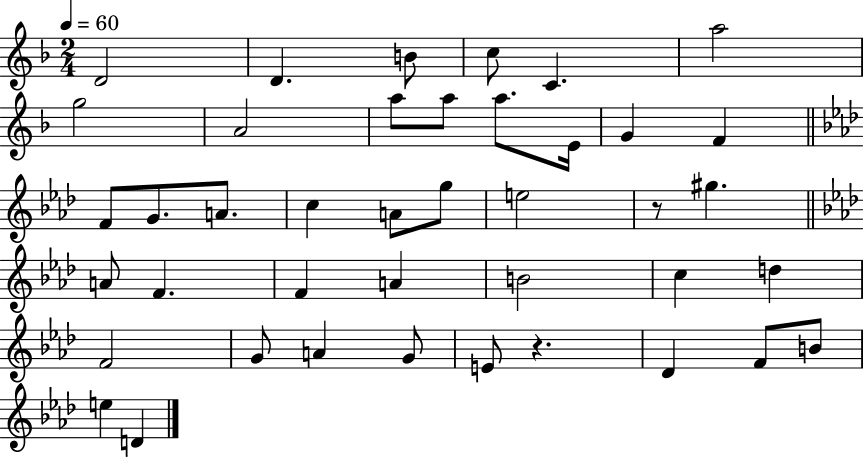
D4/h D4/q. B4/e C5/e C4/q. A5/h G5/h A4/h A5/e A5/e A5/e. E4/s G4/q F4/q F4/e G4/e. A4/e. C5/q A4/e G5/e E5/h R/e G#5/q. A4/e F4/q. F4/q A4/q B4/h C5/q D5/q F4/h G4/e A4/q G4/e E4/e R/q. Db4/q F4/e B4/e E5/q D4/q